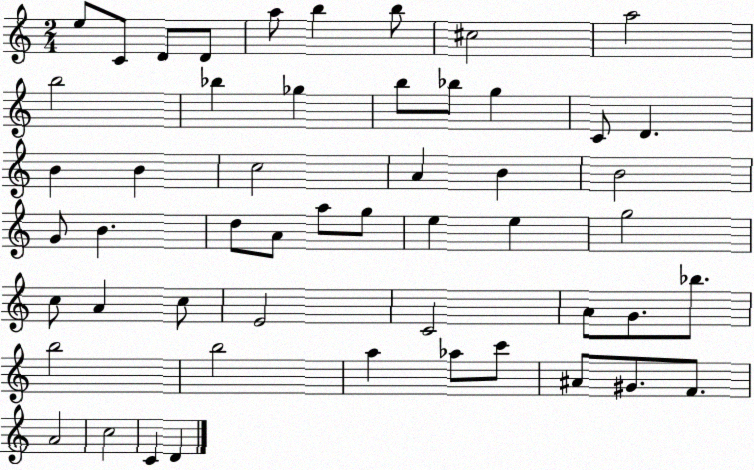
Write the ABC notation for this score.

X:1
T:
M:2/4
L:1/8
K:C
e C D D | a b2 b | ^c4 | a4 |
b4 | _b2 _g2 | b _b g2 | C D3 |
B2 B2 | c4 | A2 B2 | B4 |
G B3 | d A a g | e2 e2 | g4 |
c A2 c | E4 | C4 | A G3/2 _b3/2 |
b4 | b4 | a2 _a c' | ^A ^G3/2 F3/2 |
A4 | c4 | C2 D2 |]